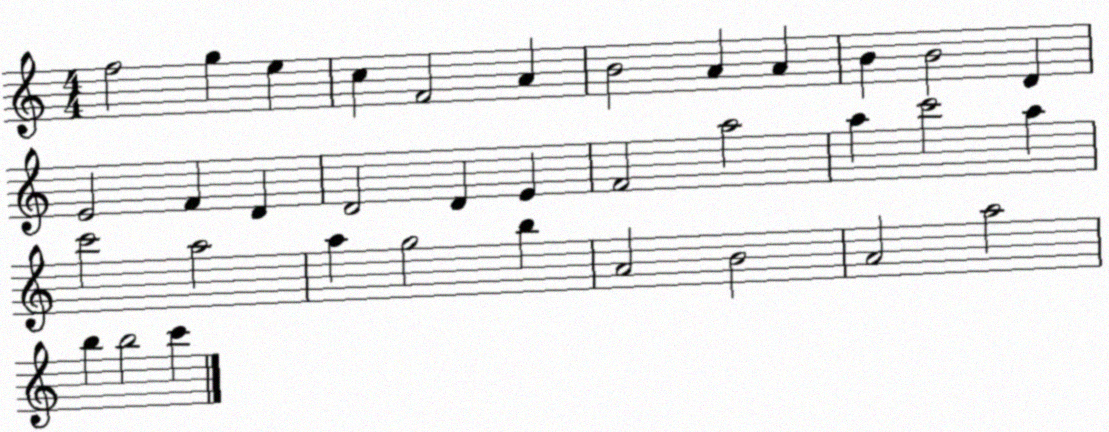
X:1
T:
M:4/4
L:1/8
K:C
f4 g2 e2 | c2 F4 A2 | B4 A2 A2 | B2 B4 D2 |
E4 F2 D2 | D4 D2 E2 | F4 a4 | a2 c'4 a2 |
c'4 a4 | a2 g4 b2 | A4 B4 | A4 a4 |
b2 b4 c'2 |]